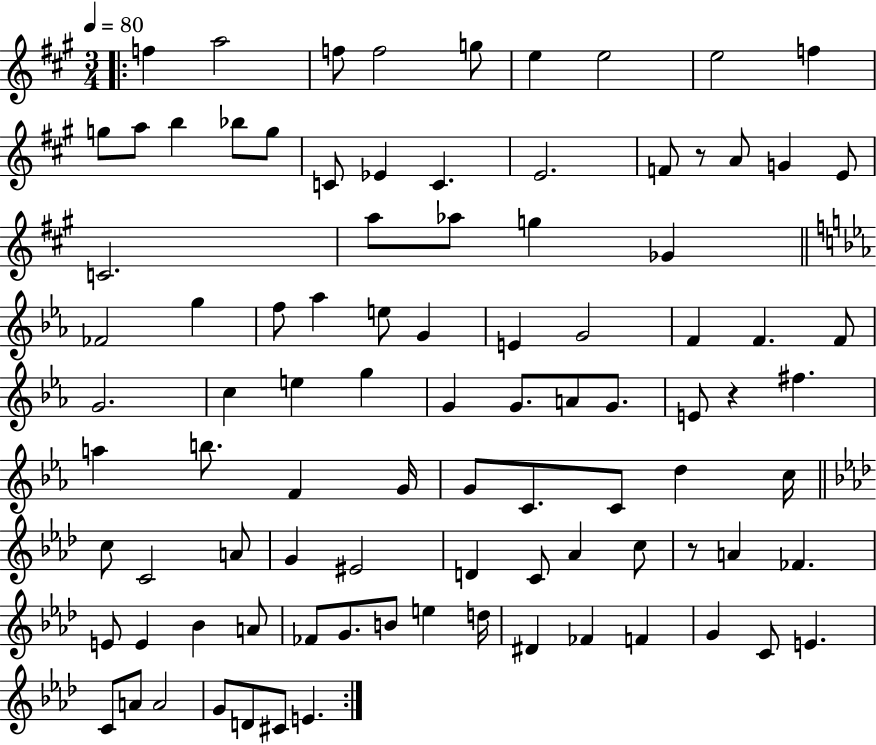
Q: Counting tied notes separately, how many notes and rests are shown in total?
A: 93